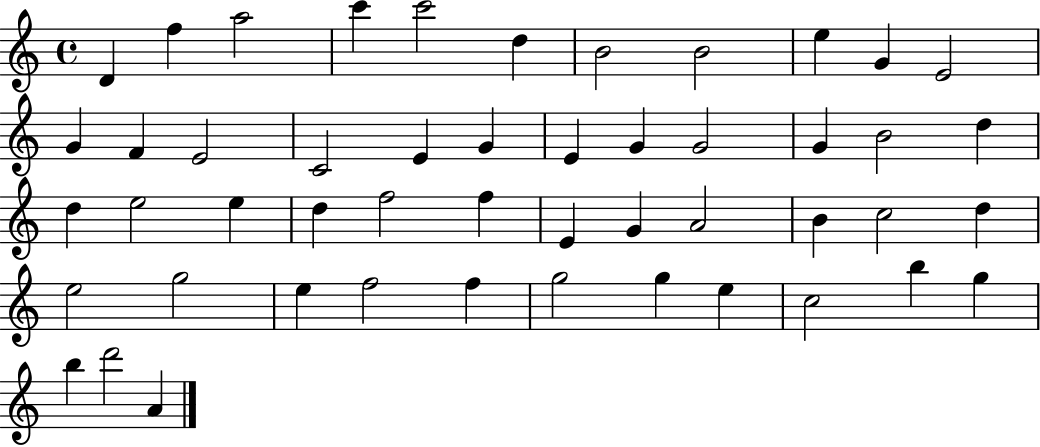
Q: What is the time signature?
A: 4/4